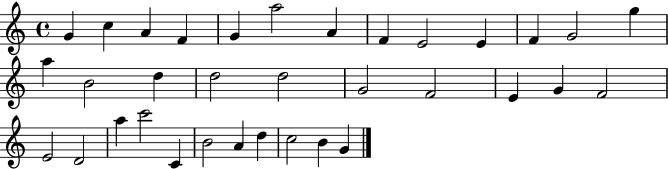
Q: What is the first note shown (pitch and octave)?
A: G4